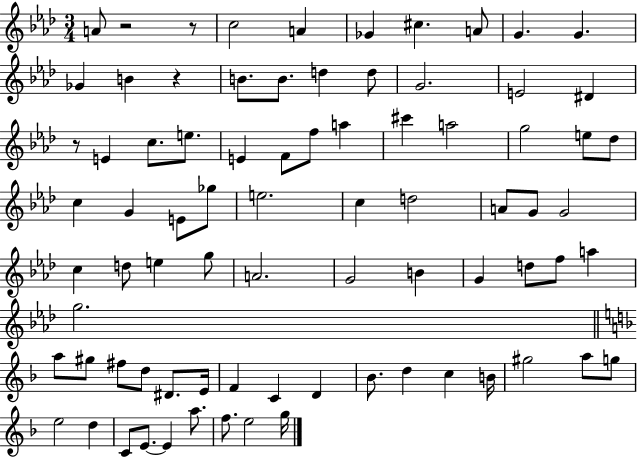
X:1
T:
M:3/4
L:1/8
K:Ab
=A z4 z | c4 =A2 | _G2 ^c3 =A | G3 G3 |
_G2 =B2 z2 | =B3/2 =B3/2 =d2 =d | G6 | =E4 ^D2 |
z =E2 c3/2 =e3/2 | =E2 F f =a2 | ^c'2 =a4 | g4 =e d |
c2 G2 =E _g | =e6 | c2 =d4 | =A G G4 |
c2 =d =e2 g | =A6 | G4 =B2 | G2 =d f =a2 |
g6 ||
K:F
a ^g ^f d ^D3/2 E/2 | F2 C2 D2 | B3/2 d2 c2 =B/2 | ^g4 a =g |
e4 d2 | C E3/2- E2 a3/2 | f3/2 e4 g/2 |]